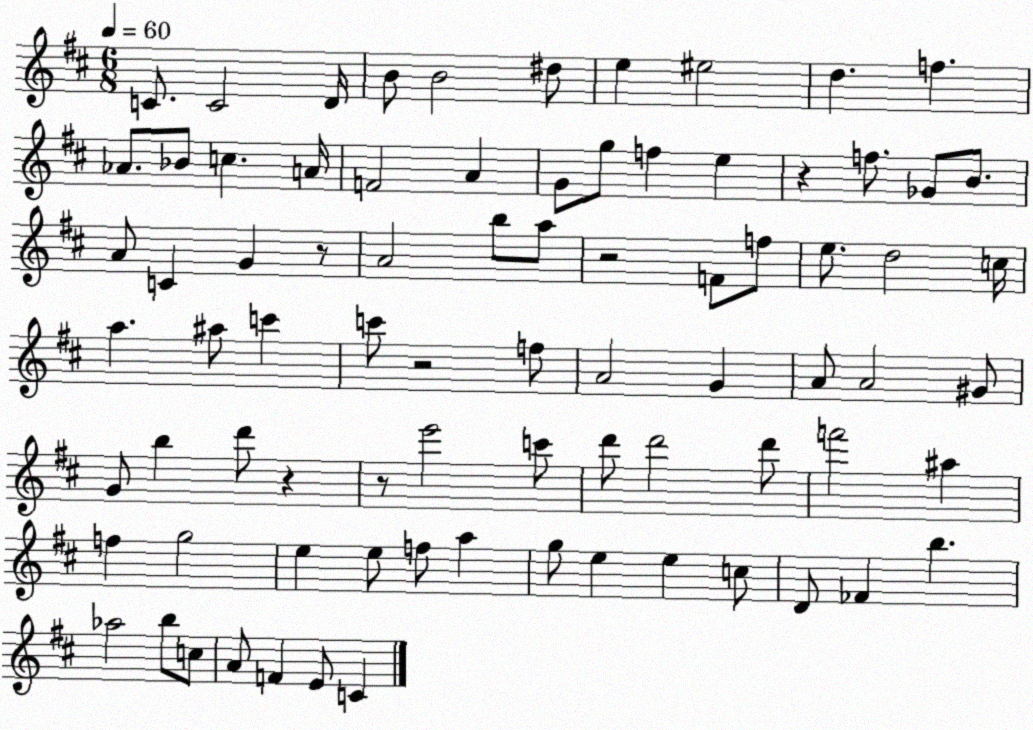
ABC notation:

X:1
T:
M:6/8
L:1/8
Q:1/4=60
K:D
=C3/2 =C4 D/2 | B B4 ^d | e2 ^e4 | d3 =f3 |
_A3/2 _B =c3 =A/2 | =F4 A2 | G g =f2 e2 | z2 =f3/2 _G B3/2 |
A =C2 G2 z | A4 b a | z4 =F =f | e3/2 d4 =c/2 |
a3 ^a =c'2 | =c' z4 =f | A4 G2 | A A4 ^G |
G b2 d' z2 | z e'4 =c' | d' d'4 d' | =f'4 ^a2 |
=f2 g4 | e2 e =f a2 | g e2 e2 =c | D _F2 b3 |
_a4 b =c | A =F2 E =C2 |]